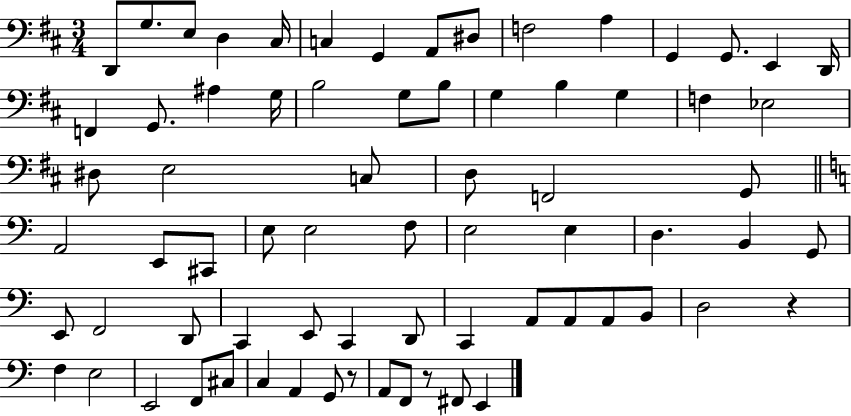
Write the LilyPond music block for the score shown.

{
  \clef bass
  \numericTimeSignature
  \time 3/4
  \key d \major
  d,8 g8. e8 d4 cis16 | c4 g,4 a,8 dis8 | f2 a4 | g,4 g,8. e,4 d,16 | \break f,4 g,8. ais4 g16 | b2 g8 b8 | g4 b4 g4 | f4 ees2 | \break dis8 e2 c8 | d8 f,2 g,8 | \bar "||" \break \key a \minor a,2 e,8 cis,8 | e8 e2 f8 | e2 e4 | d4. b,4 g,8 | \break e,8 f,2 d,8 | c,4 e,8 c,4 d,8 | c,4 a,8 a,8 a,8 b,8 | d2 r4 | \break f4 e2 | e,2 f,8 cis8 | c4 a,4 g,8 r8 | a,8 f,8 r8 fis,8 e,4 | \break \bar "|."
}